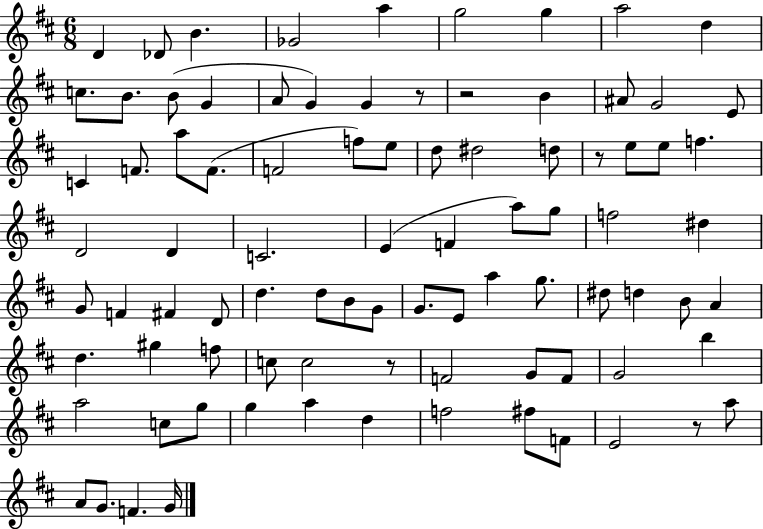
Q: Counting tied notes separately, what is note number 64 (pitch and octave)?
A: F4